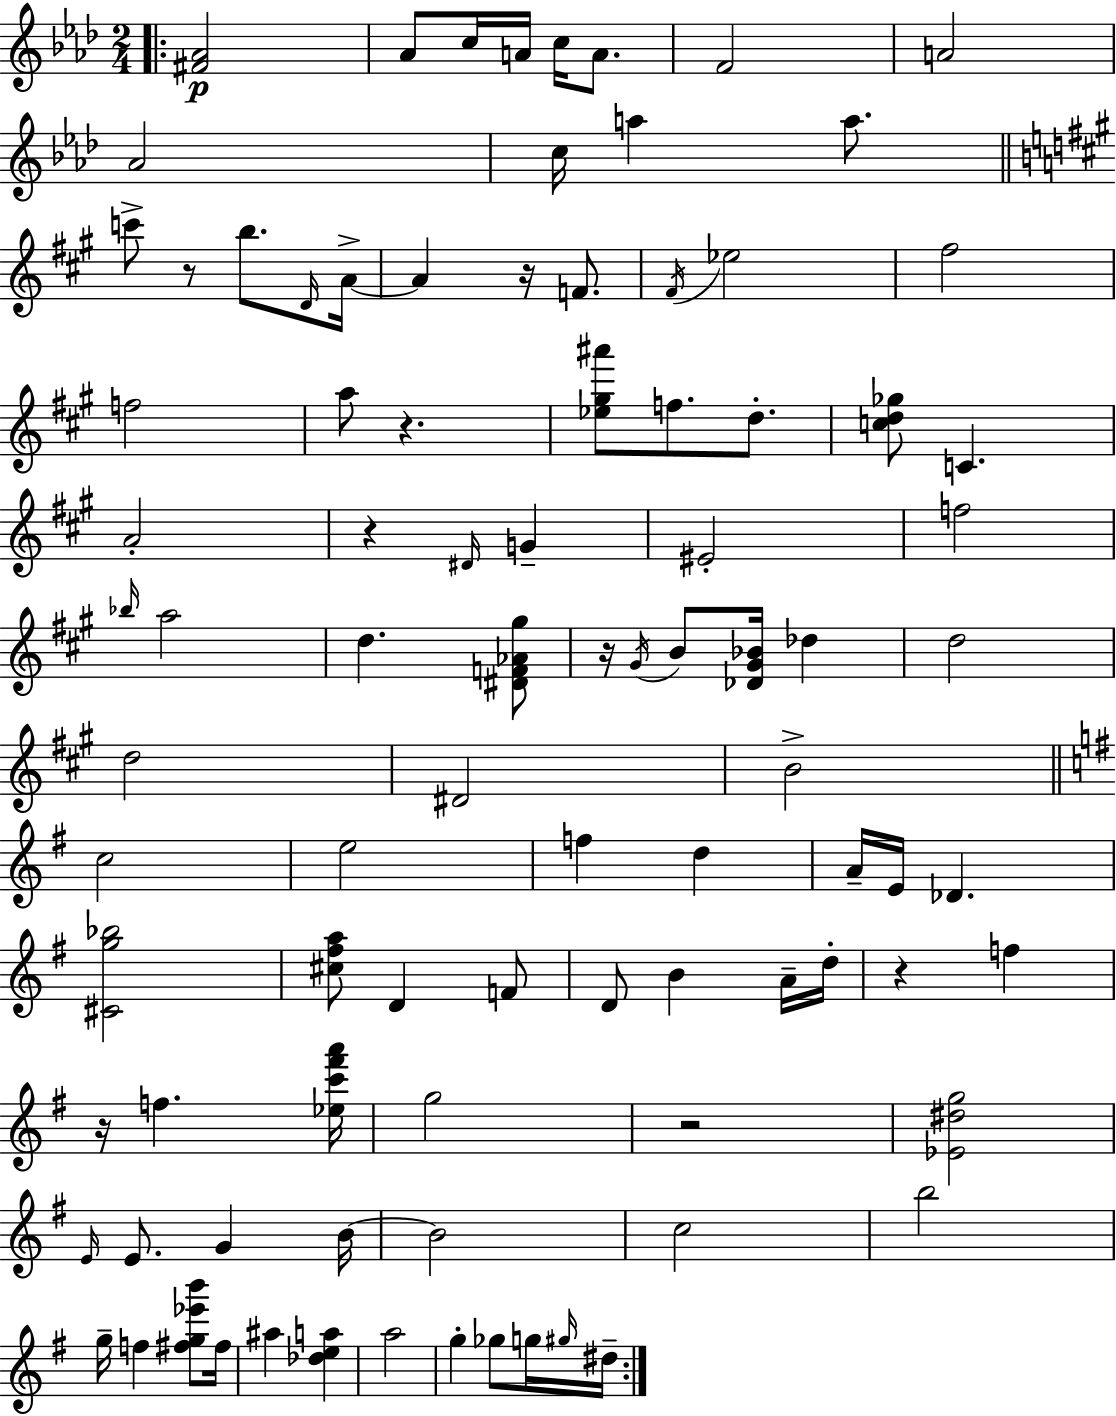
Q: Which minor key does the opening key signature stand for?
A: F minor